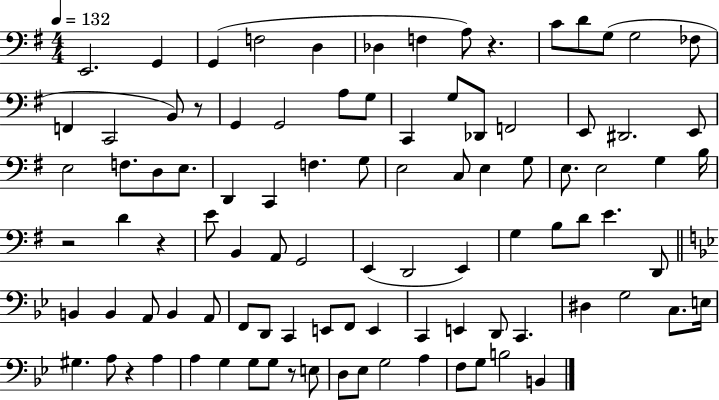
{
  \clef bass
  \numericTimeSignature
  \time 4/4
  \key g \major
  \tempo 4 = 132
  e,2. g,4 | g,4( f2 d4 | des4 f4 a8) r4. | c'8 d'8 g8( g2 fes8 | \break f,4 c,2 b,8) r8 | g,4 g,2 a8 g8 | c,4 g8 des,8 f,2 | e,8 dis,2. e,8 | \break e2 f8. d8 e8. | d,4 c,4 f4. g8 | e2 c8 e4 g8 | e8. e2 g4 b16 | \break r2 d'4 r4 | e'8 b,4 a,8 g,2 | e,4( d,2 e,4) | g4 b8 d'8 e'4. d,8 | \break \bar "||" \break \key bes \major b,4 b,4 a,8 b,4 a,8 | f,8 d,8 c,4 e,8 f,8 e,4 | c,4 e,4 d,8 c,4. | dis4 g2 c8. e16 | \break gis4. a8 r4 a4 | a4 g4 g8 g8 r8 e8 | d8 ees8 g2 a4 | f8 g8 b2 b,4 | \break \bar "|."
}